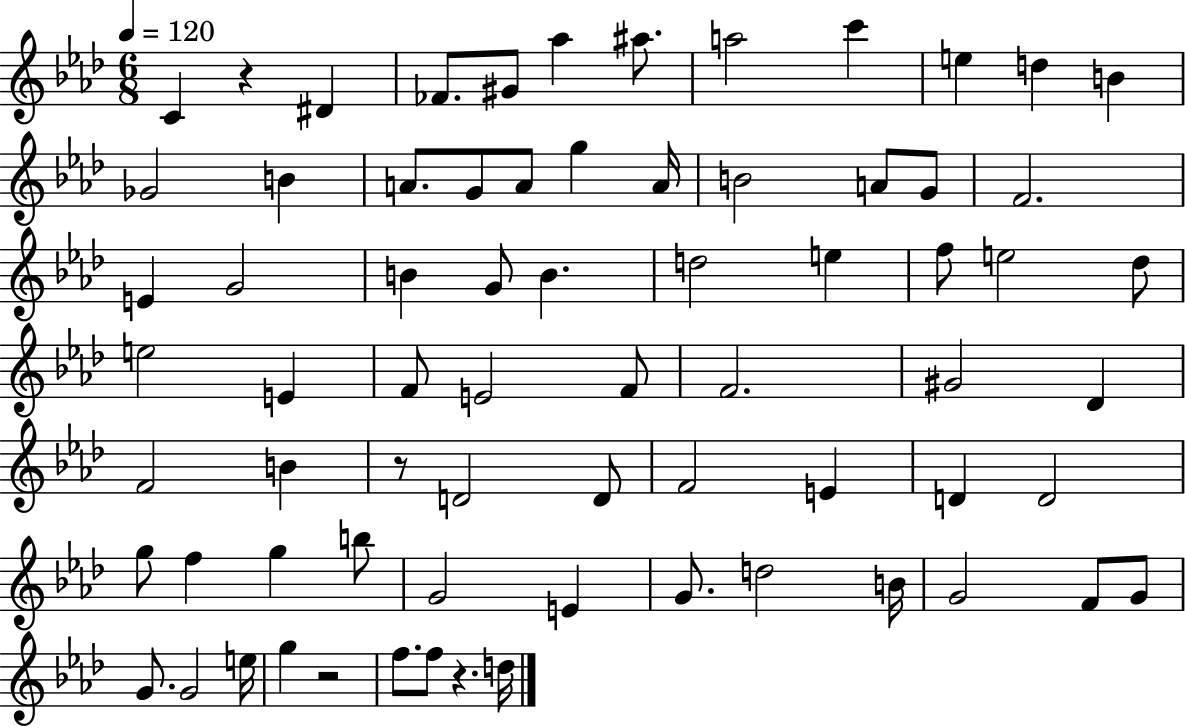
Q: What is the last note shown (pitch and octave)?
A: D5